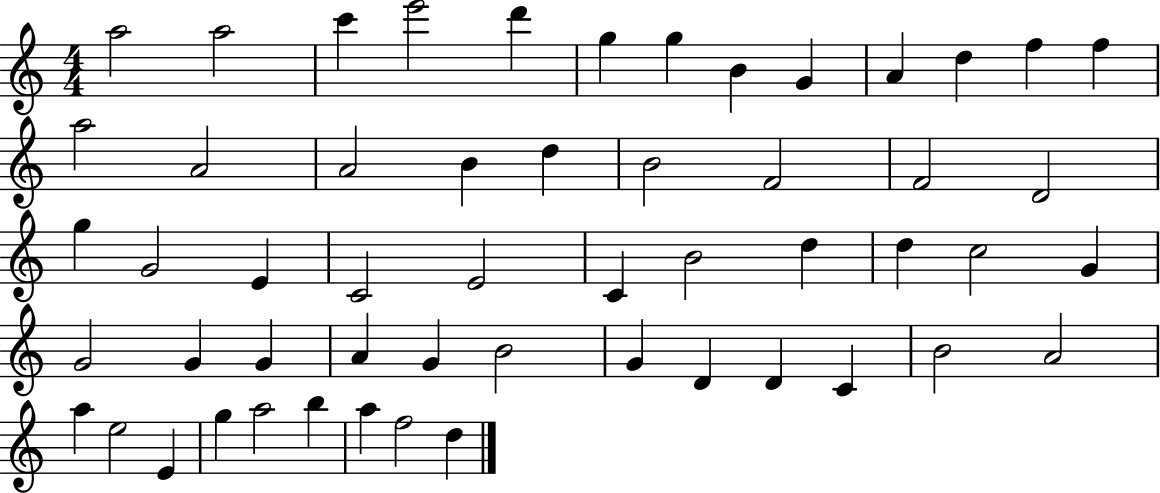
A5/h A5/h C6/q E6/h D6/q G5/q G5/q B4/q G4/q A4/q D5/q F5/q F5/q A5/h A4/h A4/h B4/q D5/q B4/h F4/h F4/h D4/h G5/q G4/h E4/q C4/h E4/h C4/q B4/h D5/q D5/q C5/h G4/q G4/h G4/q G4/q A4/q G4/q B4/h G4/q D4/q D4/q C4/q B4/h A4/h A5/q E5/h E4/q G5/q A5/h B5/q A5/q F5/h D5/q